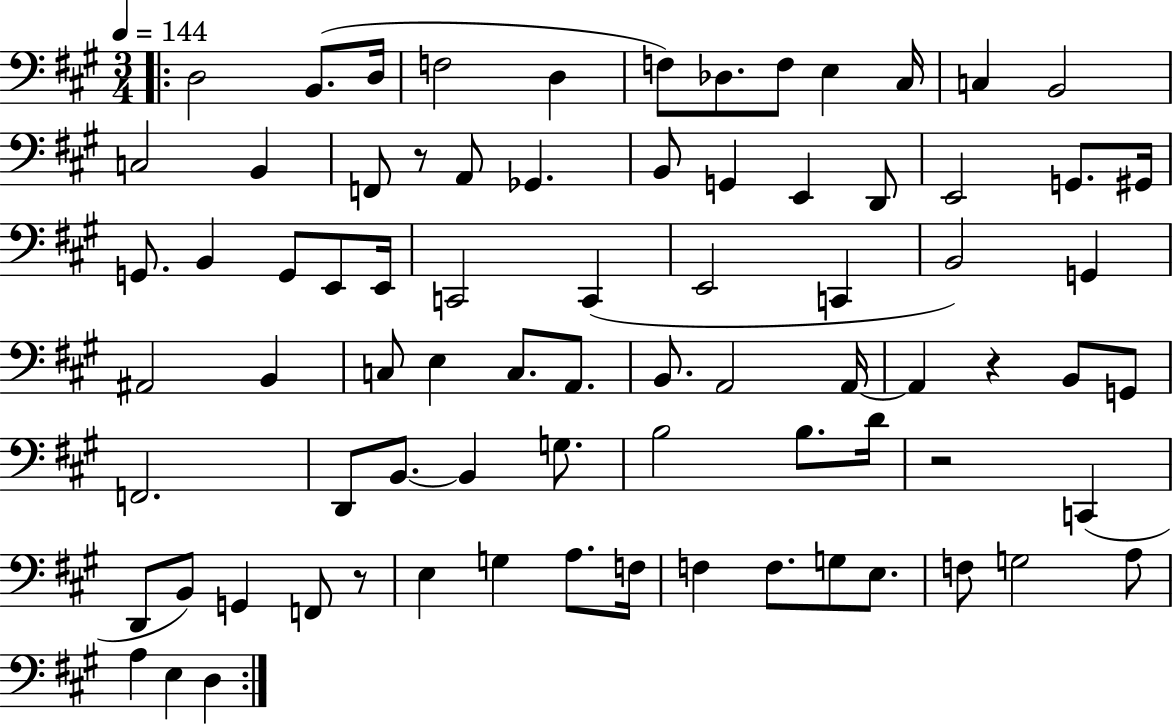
X:1
T:
M:3/4
L:1/8
Q:1/4=144
K:A clef=bass
|: D,4 (B,,3/2 D,/2 | =F,4 D,2 | =F,) _D,3/2 =F, E,2 C,/2 | =C,2 B,,4 |
=C,4 B,,2 | =F,, z A,, _G,,3 | B,, =G,,2 E,,2 D,, | E,,4 =G,,3/2 ^G,,/2 |
=G,,3/2 B,,2 =G,, E,, E,,/2 | =C,,4 (=C,,2 | E,,4 =C,,2 | B,,4) =G,,2 |
^A,,4 B,,2 | =C, E,2 =C,3/2 A,,3/2 | B,,3/2 A,,4 A,,/2- | A,,2 z2 B,, =G,, |
=F,,6 | D,, B,,3/2- B,,2 =G,3/2 | B,4 B,3/2 D/2 | z4 (=C,,2 |
D,, B,,) =G,,2 =F,, z | E,2 =G,2 A,3/2 =F,/2 | =F,2 =F,3/2 =G, E,3/2 | =F, =G,4 A, |
A,2 E,2 D,2 :|